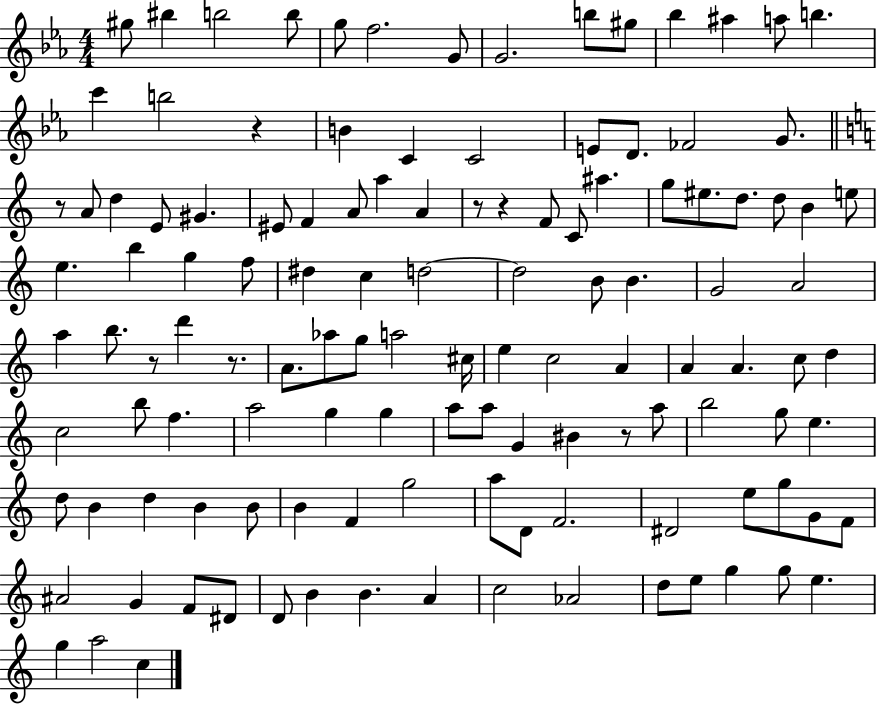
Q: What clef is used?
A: treble